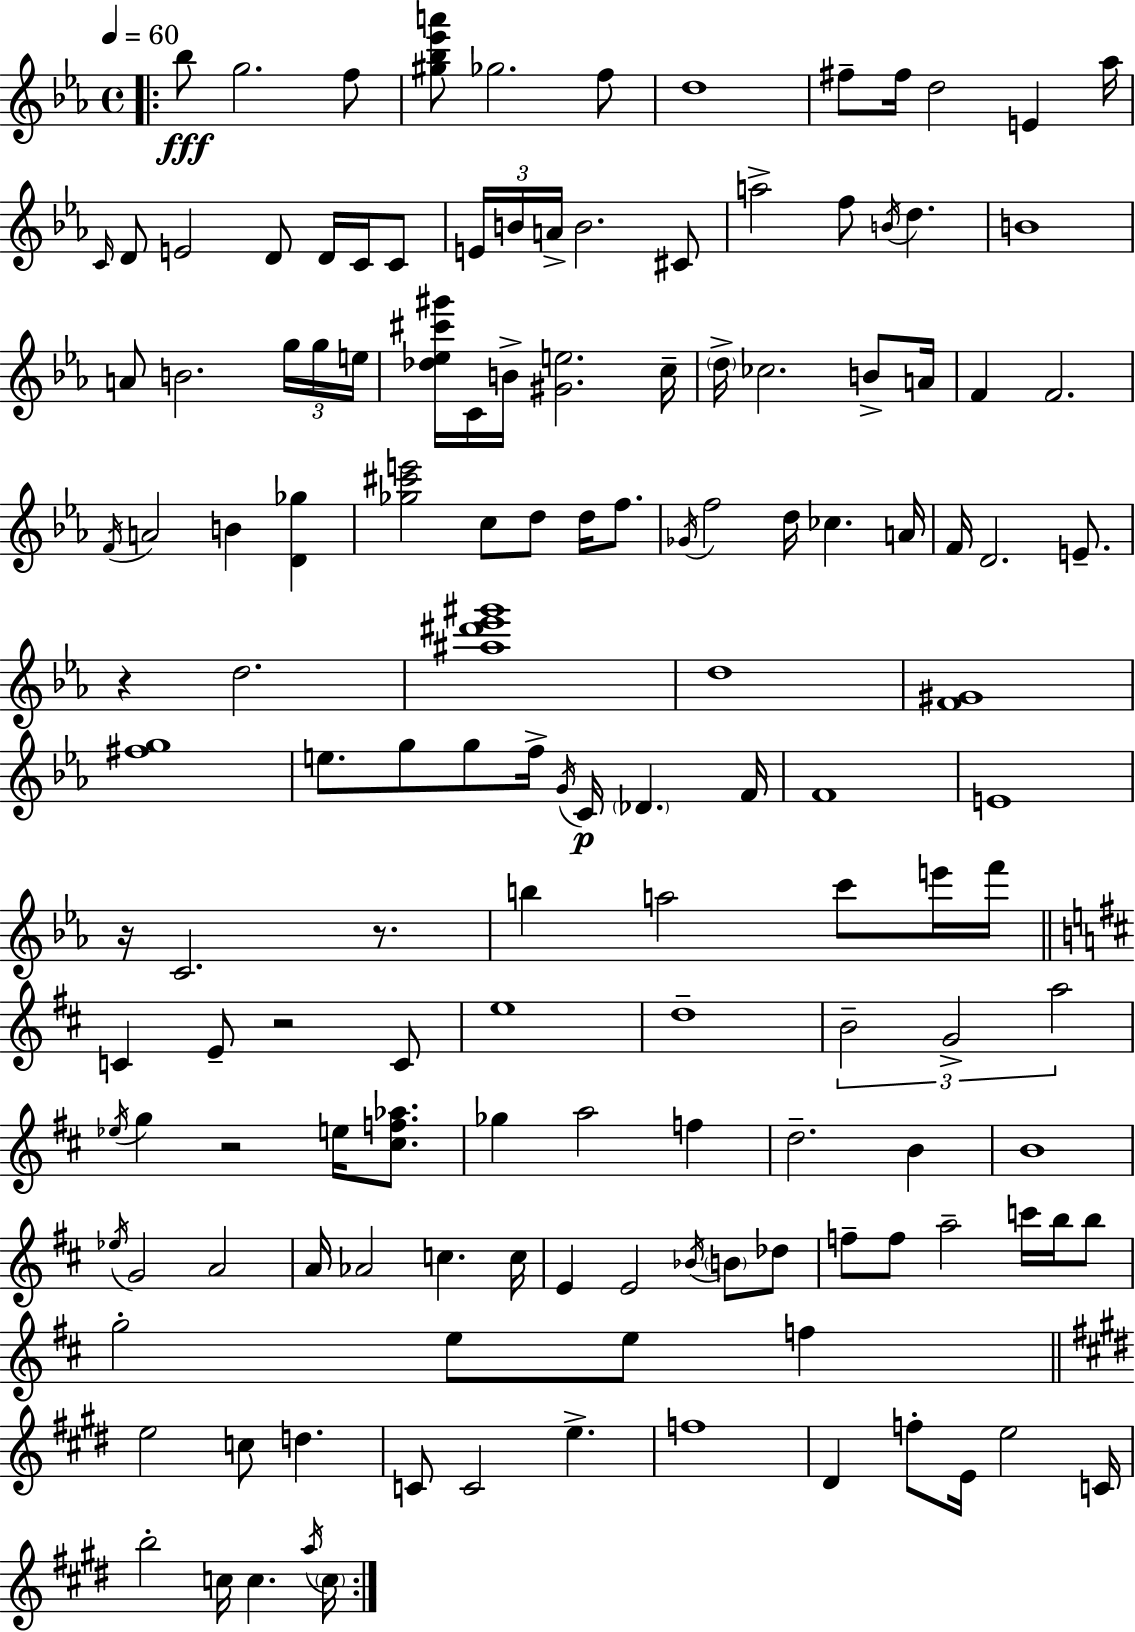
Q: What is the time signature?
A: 4/4